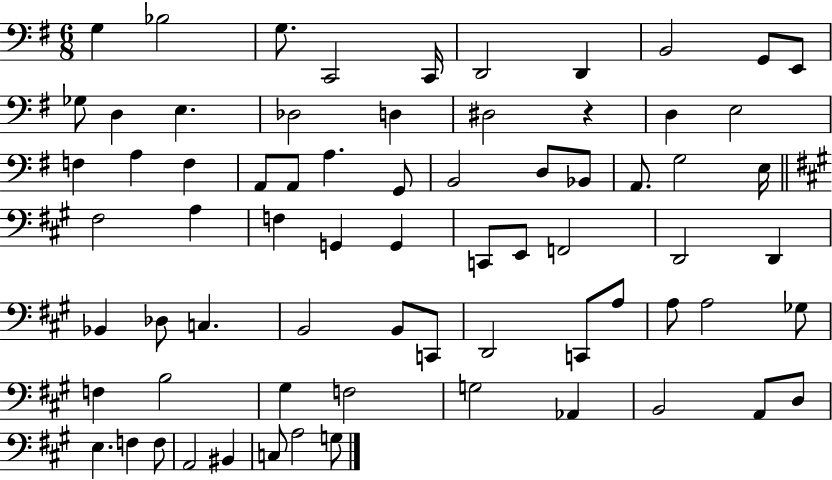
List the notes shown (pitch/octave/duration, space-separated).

G3/q Bb3/h G3/e. C2/h C2/s D2/h D2/q B2/h G2/e E2/e Gb3/e D3/q E3/q. Db3/h D3/q D#3/h R/q D3/q E3/h F3/q A3/q F3/q A2/e A2/e A3/q. G2/e B2/h D3/e Bb2/e A2/e. G3/h E3/s F#3/h A3/q F3/q G2/q G2/q C2/e E2/e F2/h D2/h D2/q Bb2/q Db3/e C3/q. B2/h B2/e C2/e D2/h C2/e A3/e A3/e A3/h Gb3/e F3/q B3/h G#3/q F3/h G3/h Ab2/q B2/h A2/e D3/e E3/q. F3/q F3/e A2/h B#2/q C3/e A3/h G3/e